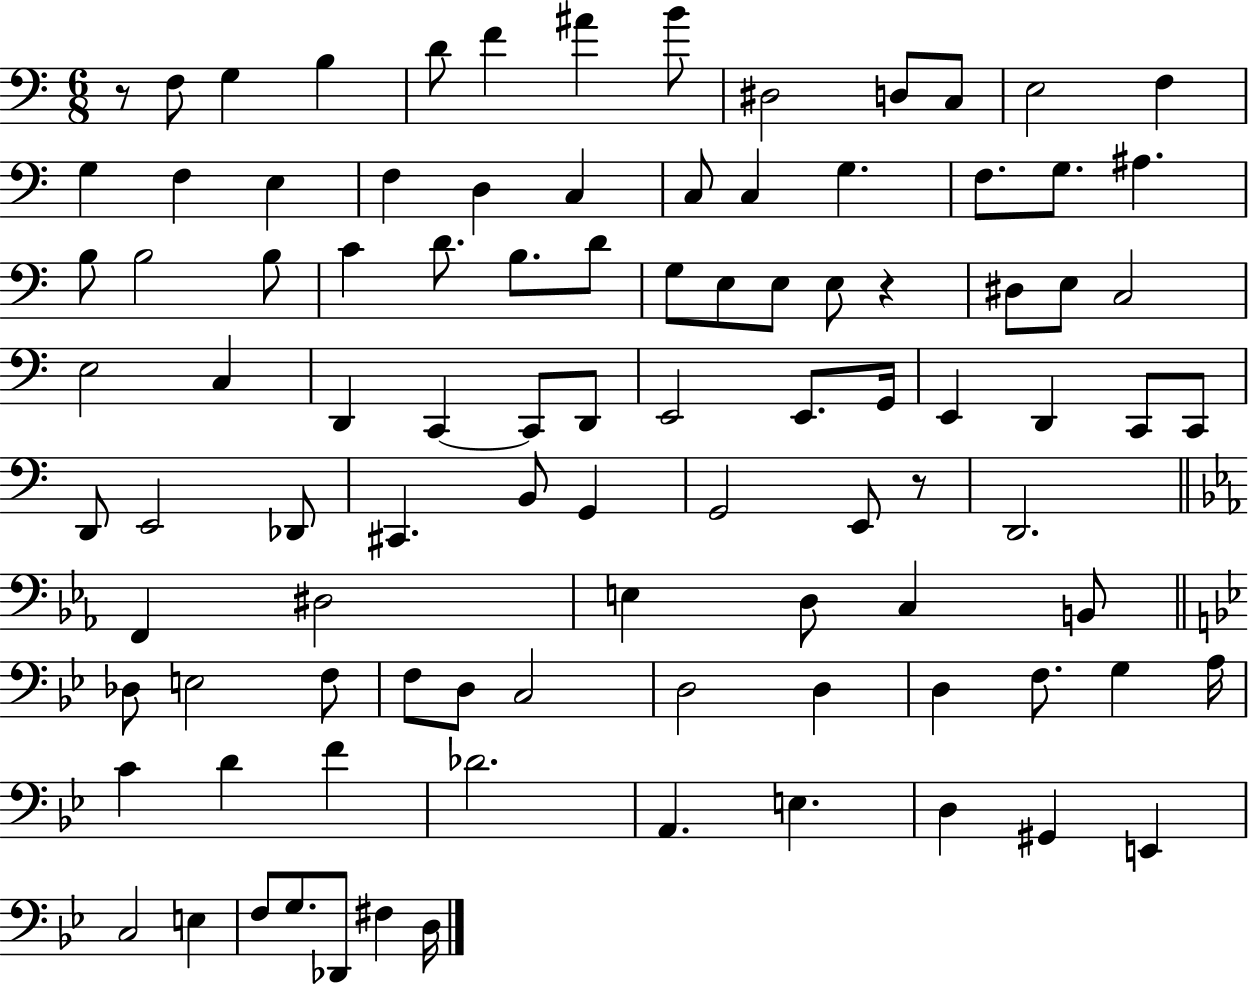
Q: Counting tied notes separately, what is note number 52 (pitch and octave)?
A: D2